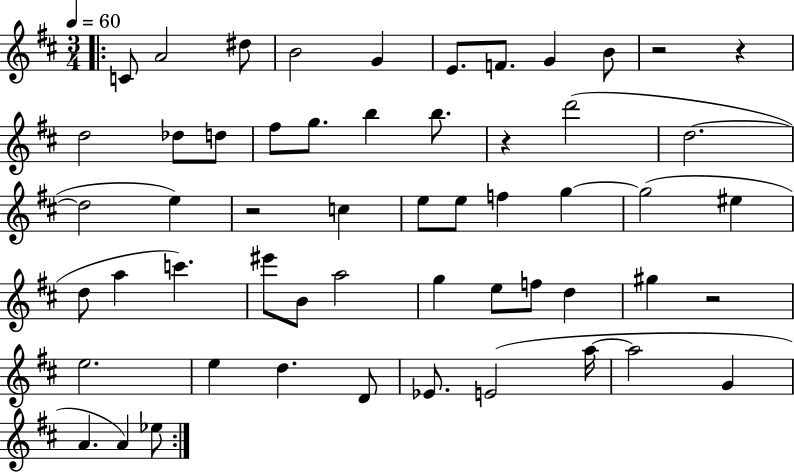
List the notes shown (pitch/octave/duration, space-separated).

C4/e A4/h D#5/e B4/h G4/q E4/e. F4/e. G4/q B4/e R/h R/q D5/h Db5/e D5/e F#5/e G5/e. B5/q B5/e. R/q D6/h D5/h. D5/h E5/q R/h C5/q E5/e E5/e F5/q G5/q G5/h E#5/q D5/e A5/q C6/q. E#6/e B4/e A5/h G5/q E5/e F5/e D5/q G#5/q R/h E5/h. E5/q D5/q. D4/e Eb4/e. E4/h A5/s A5/h G4/q A4/q. A4/q Eb5/e